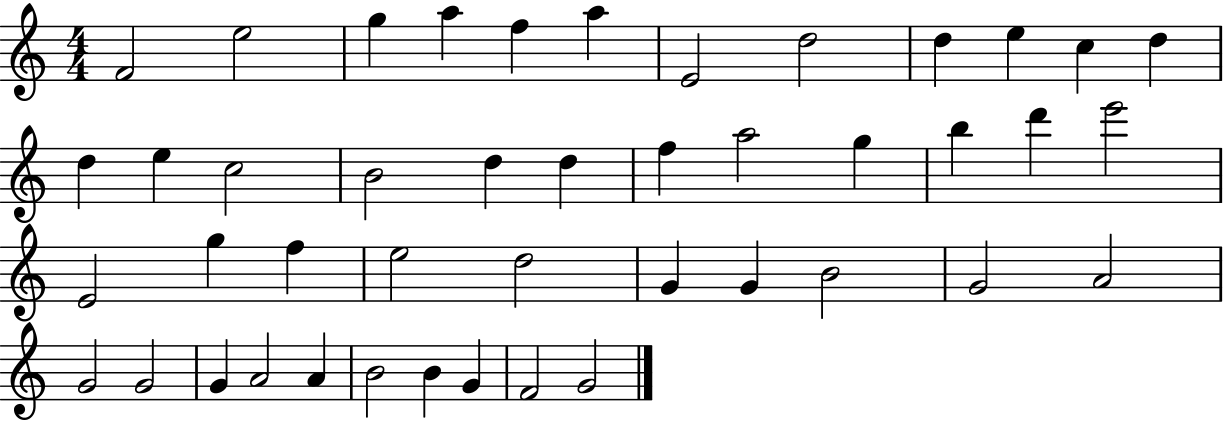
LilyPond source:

{
  \clef treble
  \numericTimeSignature
  \time 4/4
  \key c \major
  f'2 e''2 | g''4 a''4 f''4 a''4 | e'2 d''2 | d''4 e''4 c''4 d''4 | \break d''4 e''4 c''2 | b'2 d''4 d''4 | f''4 a''2 g''4 | b''4 d'''4 e'''2 | \break e'2 g''4 f''4 | e''2 d''2 | g'4 g'4 b'2 | g'2 a'2 | \break g'2 g'2 | g'4 a'2 a'4 | b'2 b'4 g'4 | f'2 g'2 | \break \bar "|."
}